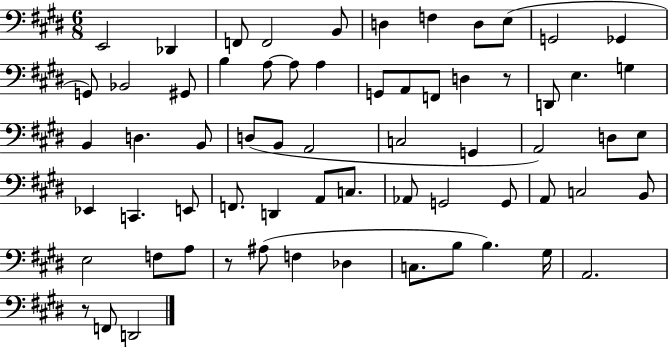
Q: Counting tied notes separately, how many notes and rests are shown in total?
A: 65